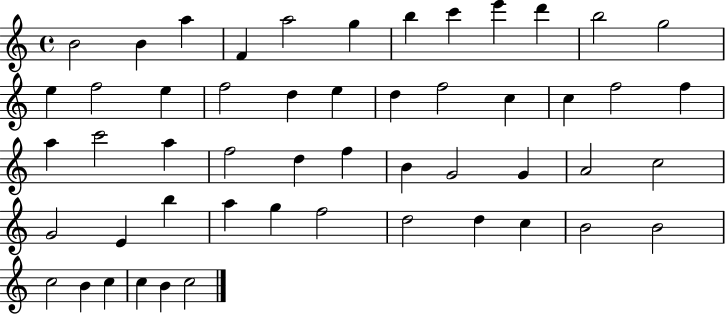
{
  \clef treble
  \time 4/4
  \defaultTimeSignature
  \key c \major
  b'2 b'4 a''4 | f'4 a''2 g''4 | b''4 c'''4 e'''4 d'''4 | b''2 g''2 | \break e''4 f''2 e''4 | f''2 d''4 e''4 | d''4 f''2 c''4 | c''4 f''2 f''4 | \break a''4 c'''2 a''4 | f''2 d''4 f''4 | b'4 g'2 g'4 | a'2 c''2 | \break g'2 e'4 b''4 | a''4 g''4 f''2 | d''2 d''4 c''4 | b'2 b'2 | \break c''2 b'4 c''4 | c''4 b'4 c''2 | \bar "|."
}